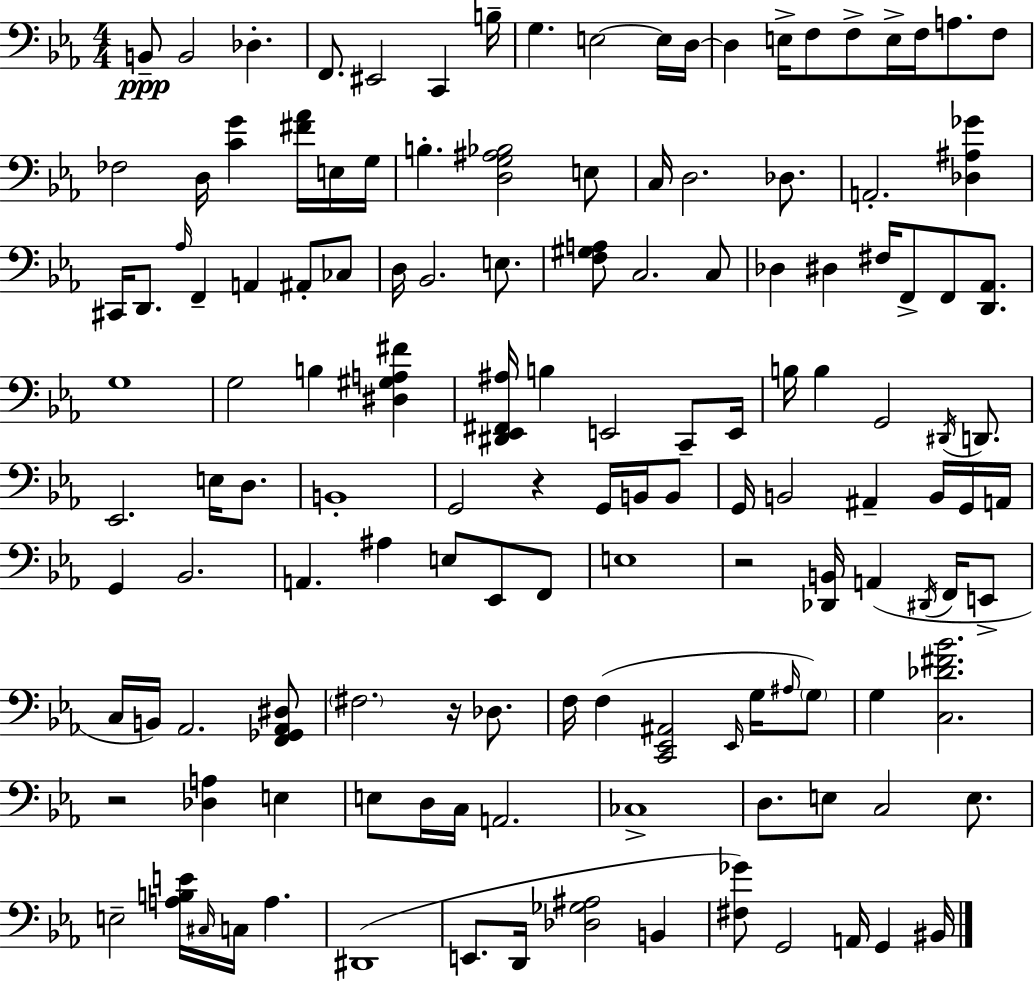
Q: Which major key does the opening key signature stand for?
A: Eb major